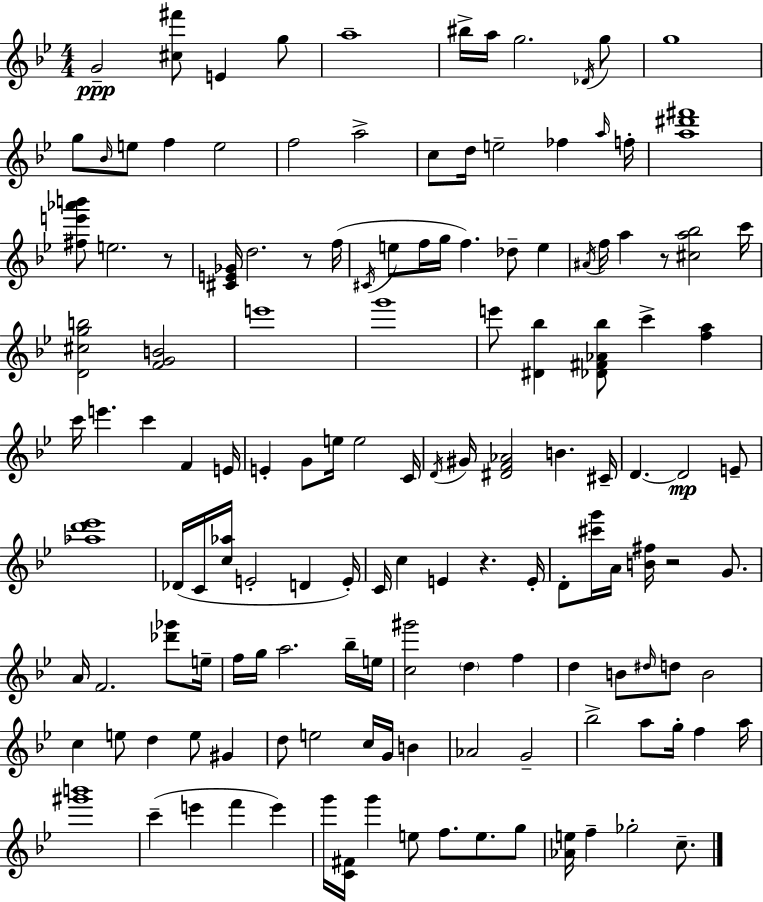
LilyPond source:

{
  \clef treble
  \numericTimeSignature
  \time 4/4
  \key bes \major
  g'2--\ppp <cis'' fis'''>8 e'4 g''8 | a''1-- | bis''16-> a''16 g''2. \acciaccatura { des'16 } g''8 | g''1 | \break g''8 \grace { bes'16 } e''8 f''4 e''2 | f''2 a''2-> | c''8 d''16 e''2-- fes''4 \grace { a''16 } f''16-. | <a'' dis''' fis'''>1 | \break <fis'' e''' aes''' b'''>8 e''2. r8 | <cis' e' ges'>16 d''2. r8 f''16( | \acciaccatura { cis'16 } e''8 f''16 g''16 f''4.) des''8-- e''4 | \acciaccatura { ais'16 } f''16 a''4 r8 <cis'' a'' bes''>2 c'''16 | \break <d' cis'' g'' b''>2 <f' g' b'>2 | e'''1 | g'''1 | e'''8 <dis' bes''>4 <des' fis' aes' bes''>8 c'''4-> <f'' a''>4 | \break c'''16 e'''4. c'''4 f'4 e'16 | e'4-. g'8 e''16 e''2 c'16 | \acciaccatura { d'16 } gis'16 <dis' f' aes'>2 b'4. cis'16-- | d'4.~ d'2\mp e'8-- | \break <aes'' d''' ees'''>1 | des'16( c'16 <c'' aes''>16 e'2-. d'4 e'16-.) | c'16 c''4 e'4 r4. e'16-. | d'8-. <cis''' g'''>16 a'16 <b' fis''>16 r2 g'8. | \break a'16 f'2. <des''' ges'''>8 e''16-- | f''16 g''16 a''2. bes''16-- e''16 | <c'' gis'''>2 \parenthesize d''4 f''4 | d''4 b'8 \grace { dis''16 } d''8 b'2 | \break c''4 e''8 d''4 e''8 gis'4 | d''8 e''2 c''16 g'16 b'4 | aes'2 g'2-- | bes''2-> a''8 g''16-. f''4 a''16 | \break <gis''' b'''>1 | c'''4--( e'''4 f'''4 e'''4) | g'''16 <c' fis'>16 g'''4 e''8 f''8. e''8. g''8 | <aes' e''>16 f''4-- ges''2-. c''8.-- | \break \bar "|."
}